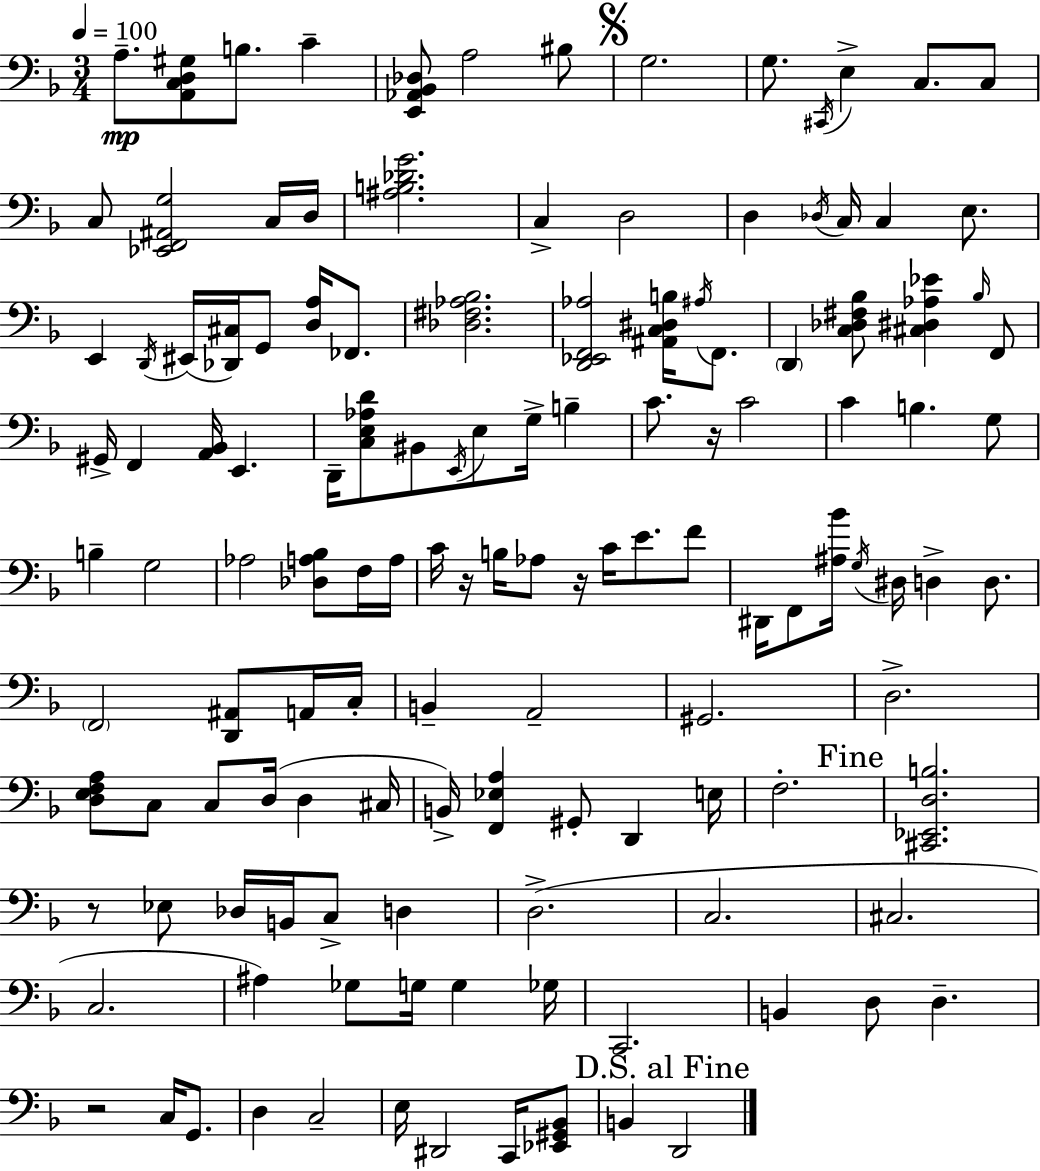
X:1
T:
M:3/4
L:1/8
Q:1/4=100
K:Dm clef=bass
!mp!!tenuto!A,3/2 [A,,C,D,^G,] =B,3/2 !tenuto!C2 | [E,,_A,,B,,_D,] =A,4 ^B, !segno!| G,6 | G,3/2 {/^C,,/2} !accent!E,2 =C,3/2 =C, |
C, [_E,,F,,^A,,G,]4 C,/2 D,/2 | [^A,=B,_DG]6 | !accent!C,2 D,4 | D,2 {/_D,/2} C,/2 C,2 E,3/2 |
E,,2 {/D,,/2} (^E,,/2 [_D,,^C,]/2) G,, [=D,A,]/2 _F,,3/2 | [_D,^F,_A,B,]6 | [D,,_E,,F,,_A,]4 [^A,,C,^D,=B,]/2 {/^A,/2} F,,3/2 | D,,2 [C,_D,^F,B,] [^C,^D,_A,_E]2 {B,/2} =F,, |
!accent!^G,,/2 F,,2 [A,,B,,]/2 E,,3 | !tenuto!D,,/2 [C,E,_A,D] ^B,, {/E,,/2} E, !accent!G,/2 !tenuto!=B,2 | C3/2 z/2 C4 | C2 =B,3 G, |
!tenuto!=B,2 G,4 | _A,4 [_D,=A,B,] F,/2 =A,/2 | C/2 z/2 =B,/2 _A, z/2 C/2 E3/2 F | ^D,,/2 F,, [^A,B]/2 {/G,/2} ^D,/2 !accent!=D,2 =D,3/2 |
F,,4 [D,,^A,,] =A,,/2 .C,/2 | !tenuto!=B,,2 !tenuto!A,,4 | ^G,,6 | !accent!D,6 |
[D,E,F,A,] C, C, (D,/2 D,2 ^C,/2 | !accent!=B,,/2) [F,,_E,A,]2 .^G,, D,,2 =E,/2 | .F,6 "^Fine"| [^C,,_E,,D,=B,]6 |
z _E, _D,/2 =B,,/2 !accent!C, =D,2 | (!accent!D,6 | C,6 | ^C,6 |
C,6 | ^A,2) _G, =G,/2 =G,2 _G,/2 | C,,6 | =B,,2 D, !tenuto!D,3 |
z4 C,/2 G,,3/2 | D,2 !tenuto!C,4 | E,/2 ^D,,4 C,,/2 [_E,,^G,,B,,] | =B,,2 D,,4 "^D.S. al Fine"|]